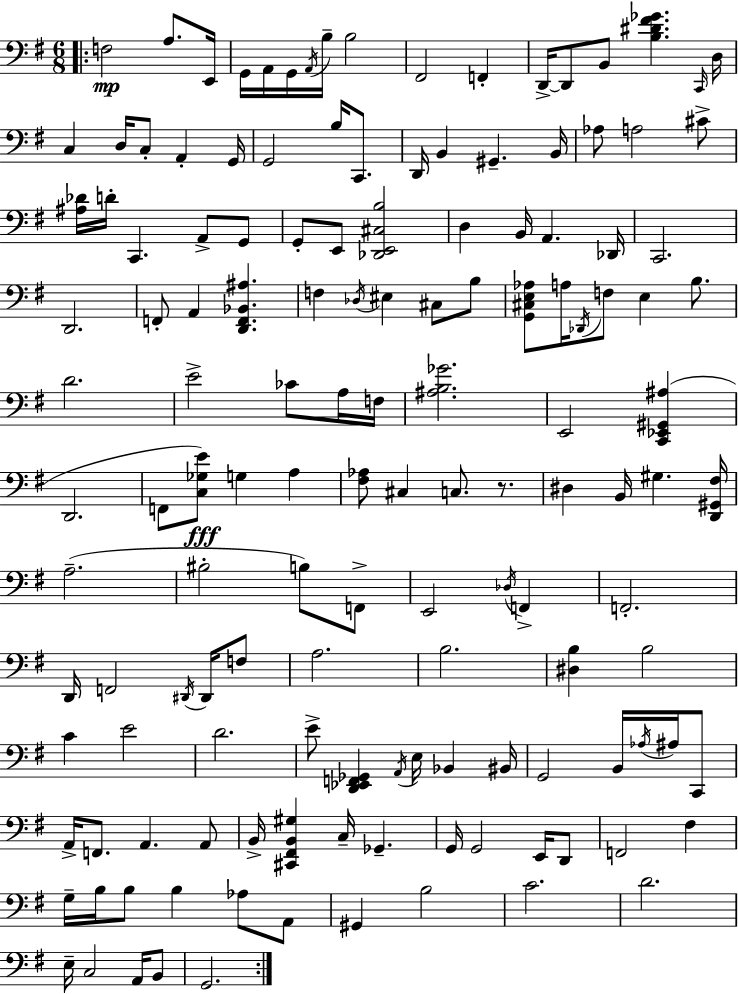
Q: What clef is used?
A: bass